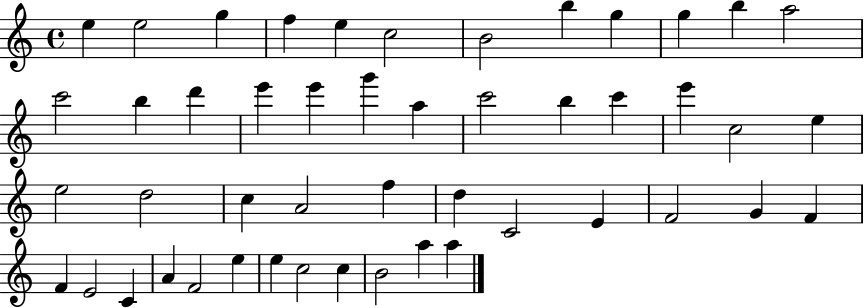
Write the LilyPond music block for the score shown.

{
  \clef treble
  \time 4/4
  \defaultTimeSignature
  \key c \major
  e''4 e''2 g''4 | f''4 e''4 c''2 | b'2 b''4 g''4 | g''4 b''4 a''2 | \break c'''2 b''4 d'''4 | e'''4 e'''4 g'''4 a''4 | c'''2 b''4 c'''4 | e'''4 c''2 e''4 | \break e''2 d''2 | c''4 a'2 f''4 | d''4 c'2 e'4 | f'2 g'4 f'4 | \break f'4 e'2 c'4 | a'4 f'2 e''4 | e''4 c''2 c''4 | b'2 a''4 a''4 | \break \bar "|."
}